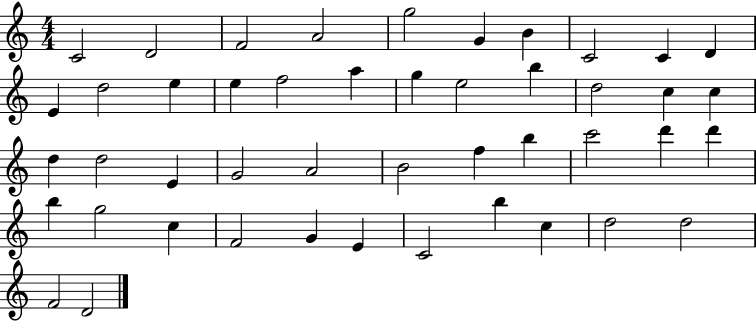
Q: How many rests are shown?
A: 0